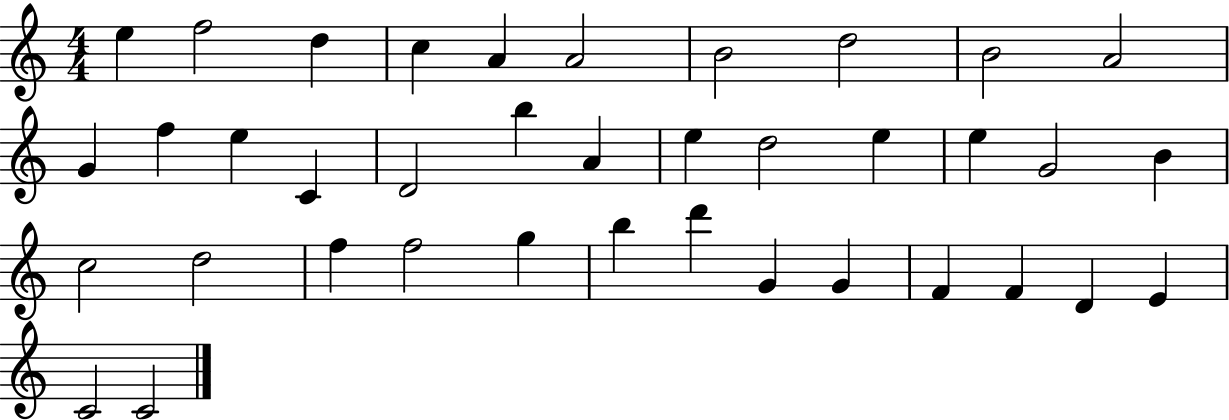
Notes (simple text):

E5/q F5/h D5/q C5/q A4/q A4/h B4/h D5/h B4/h A4/h G4/q F5/q E5/q C4/q D4/h B5/q A4/q E5/q D5/h E5/q E5/q G4/h B4/q C5/h D5/h F5/q F5/h G5/q B5/q D6/q G4/q G4/q F4/q F4/q D4/q E4/q C4/h C4/h